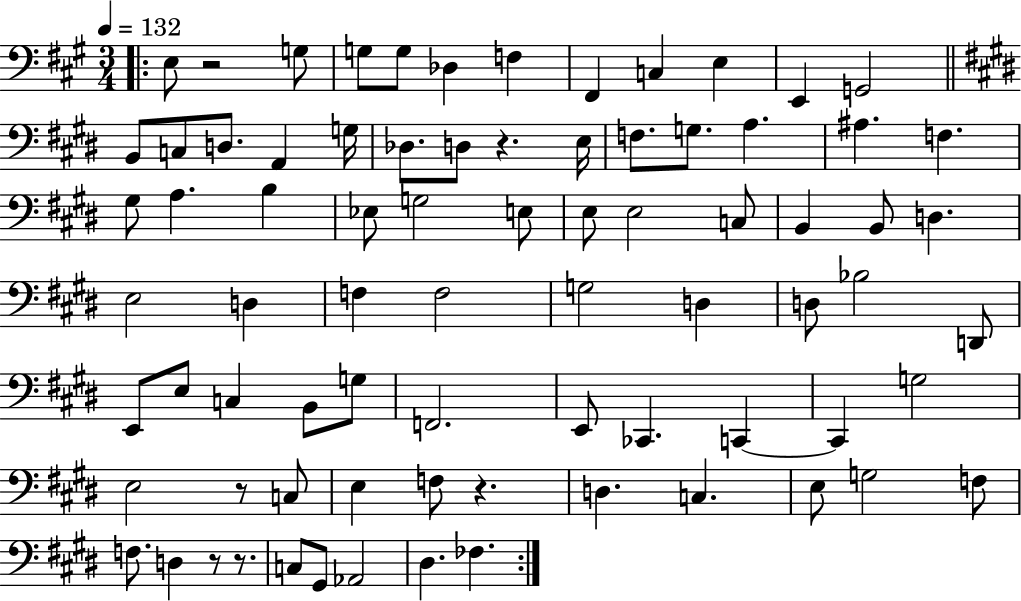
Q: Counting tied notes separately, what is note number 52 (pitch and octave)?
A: E2